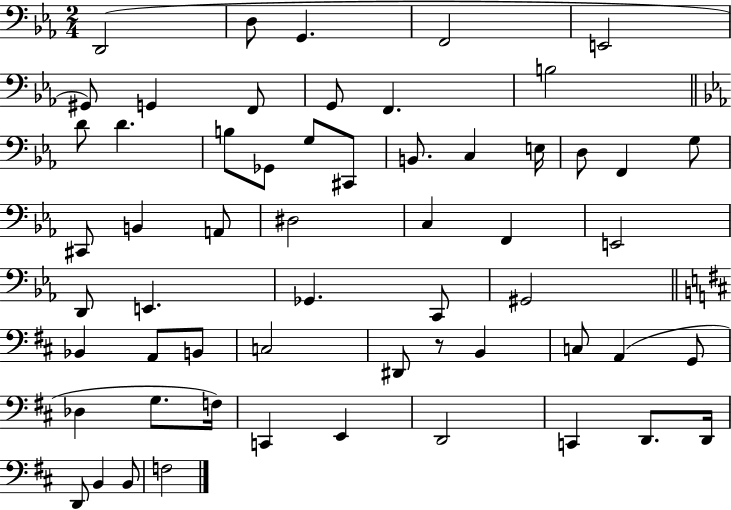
{
  \clef bass
  \numericTimeSignature
  \time 2/4
  \key ees \major
  d,2( | d8 g,4. | f,2 | e,2 | \break gis,8) g,4 f,8 | g,8 f,4. | b2 | \bar "||" \break \key c \minor d'8 d'4. | b8 ges,8 g8 cis,8 | b,8. c4 e16 | d8 f,4 g8 | \break cis,8 b,4 a,8 | dis2 | c4 f,4 | e,2 | \break d,8 e,4. | ges,4. c,8 | gis,2 | \bar "||" \break \key d \major bes,4 a,8 b,8 | c2 | dis,8 r8 b,4 | c8 a,4( g,8 | \break des4 g8. f16) | c,4 e,4 | d,2 | c,4 d,8. d,16 | \break d,8 b,4 b,8 | f2 | \bar "|."
}